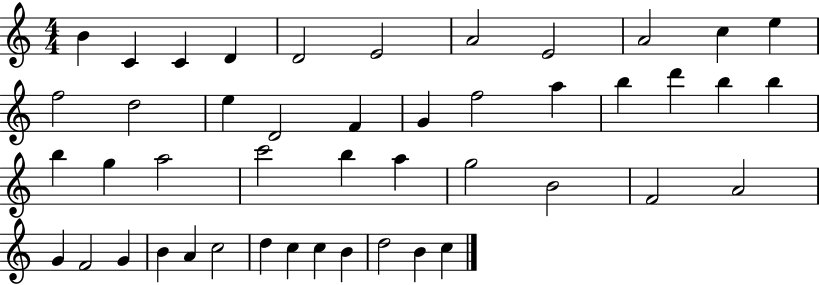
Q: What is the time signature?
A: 4/4